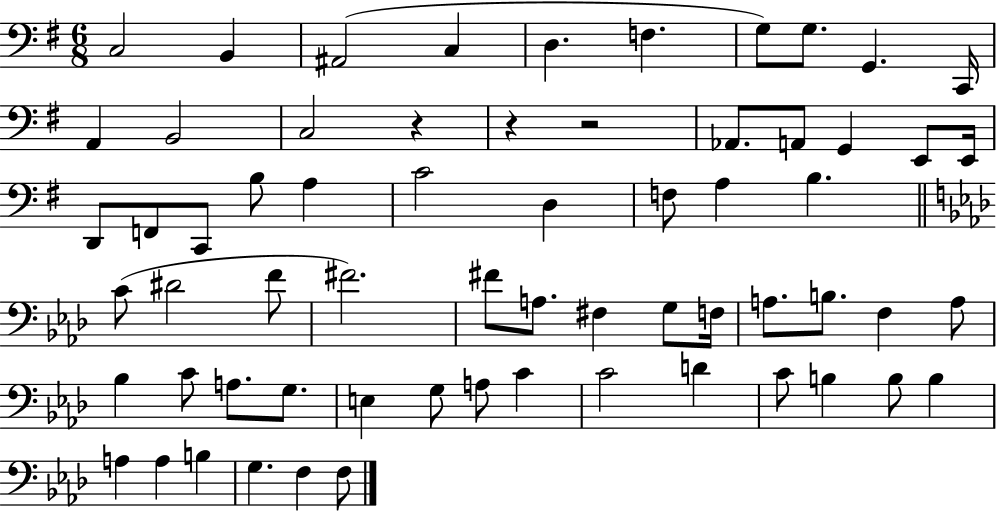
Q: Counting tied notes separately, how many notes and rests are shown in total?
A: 64